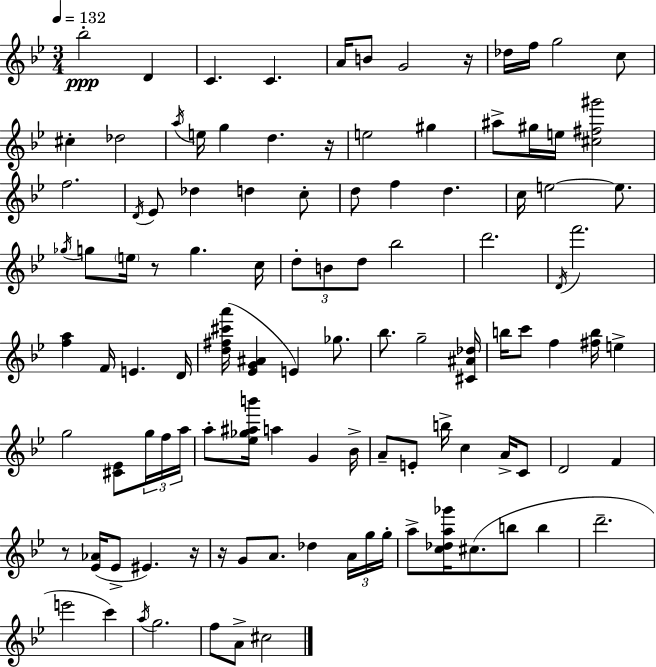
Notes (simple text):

Bb5/h D4/q C4/q. C4/q. A4/s B4/e G4/h R/s Db5/s F5/s G5/h C5/e C#5/q Db5/h {A5/s} E5/s G5/q D5/q. R/s E5/h G#5/q A#5/e G#5/s E5/s [C#5,F#5,G#6]/h F5/h. {D4/s} Eb4/e Db5/q D5/q C5/e D5/e F5/q D5/q. C5/s E5/h E5/e. {Gb5/s} G5/e E5/s R/e G5/q. C5/s 3(D5/e B4/e D5/e) Bb5/h D6/h. {D4/s} F6/h. [F5,A5]/q F4/s E4/q. D4/s [D5,F#5,C#6,A6]/s [Eb4,G4,A#4]/q E4/q Gb5/e. Bb5/e. G5/h [C#4,A#4,Db5]/s B5/s C6/e F5/q [F#5,B5]/s E5/q G5/h [C#4,Eb4]/e 3(G5/s F5/s A5/s) A5/e [Eb5,Gb5,A#5,B6]/s A5/q G4/q Bb4/s A4/e E4/e B5/s C5/q A4/s C4/e D4/h F4/q R/e [Eb4,Ab4]/s Eb4/e E#4/q. R/s R/s G4/e A4/e. Db5/q 3(A4/s G5/s G5/s) A5/e [C5,Db5,A5,Gb6]/s C#5/e. B5/e B5/q D6/h. E6/h C6/q {A5/s} G5/h. F5/e A4/e C#5/h